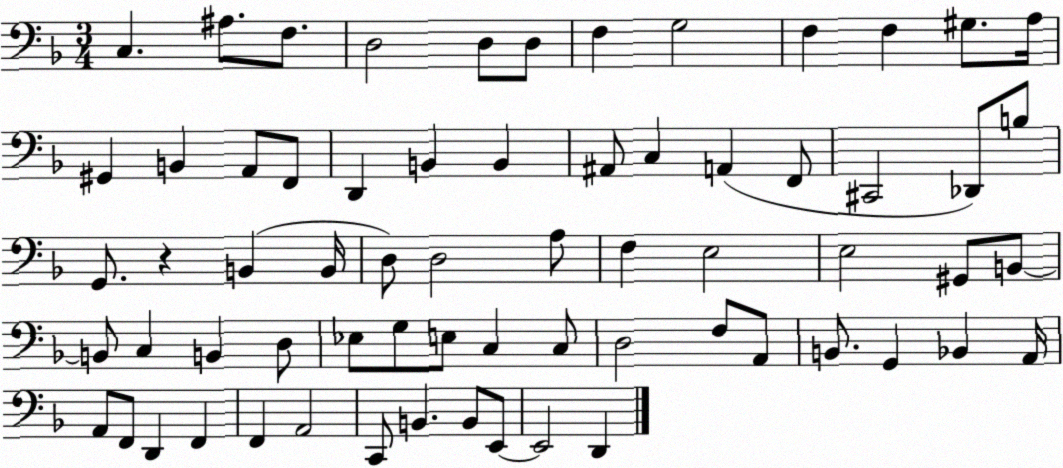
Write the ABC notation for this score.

X:1
T:
M:3/4
L:1/8
K:F clef=bass
C,3 ^A,3/2 F,3/2 | D,4 D, D, | F,2 G,4 | F,2 F,2 ^G,3/2 A,/2 |
^G,,2 =B,,2 A,, F,, | D,,2 =B,,2 =B,,2 | ^A,, C,2 (=A,,2 F,, | ^C,,4 _D,,) =B, |
G,,3/2 z2 (=B,,2 =B,,/2 | D,) D,4 A, | F,2 E,4 | E,4 ^G,, =B,,- |
=B,, C,2 =B,,2 D, | _E, G, =E, C,2 C, | D,4 F, A,, | =B,,3/2 G,,2 _B,,2 A,,/2 |
A,, F,, D,,2 F,,2 | F,,2 A,,4 | C,, =B,,3 =B,, E,,- | E,,4 D,,2 |]